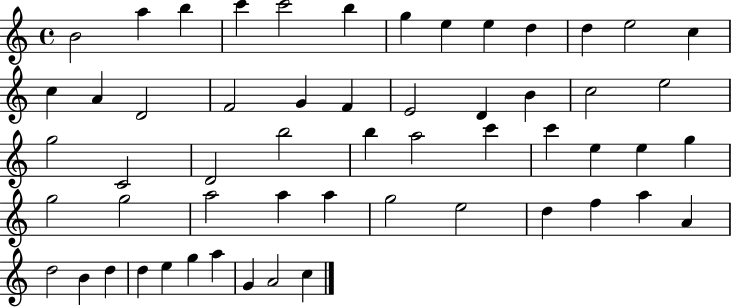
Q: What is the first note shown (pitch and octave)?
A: B4